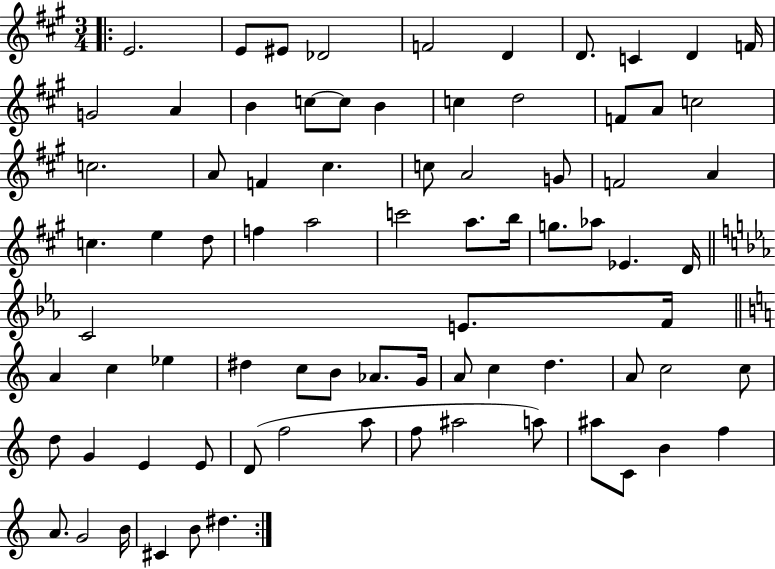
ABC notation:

X:1
T:
M:3/4
L:1/8
K:A
|: E6 | E ^E _D4 | =F4 D2 | D3/2 =C2 D2 =F/2 |
=G4 A2 | B2 =c- =c B2 | =c2 d4 | =F A =c4 |
=c6 | A =F2 c3 | =c A4 =G | =F4 A2 |
=c3 e2 d | =f2 a4 | =c'4 a3/2 b/2 | =g3/2 _a _E3 D/2 ||
K:Eb
C4 =E3/2 F/2 ||
K:C
A2 c2 _e2 | ^d2 c B _A3/2 G/2 | A c2 d3 | A c4 c |
d G2 E2 E | (D f4 a | f ^a4 =a) | ^a C B2 f2 |
A3/2 G4 B/2 | ^C2 B ^d3 :|